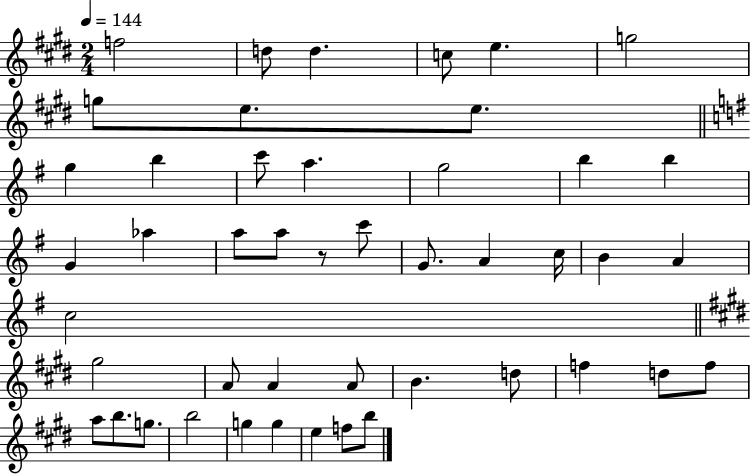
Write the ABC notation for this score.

X:1
T:
M:2/4
L:1/8
Q:1/4=144
K:E
=f4 | =d =d3 | =c e3 | =g4 |
=g e3/2 e3/2 ||
K:G
g2 b2 | c' a3 | g4 | b2 b2 |
G2 _a2 | a a z c' | G3/2 A2 c/2 | B2 A2 |
c4 ||
K:E
g4 | A A2 A | B3 =d | =f2 =d =f |
a b3/2 =g3/2 | b4 | =g2 =g2 | e2 =f b |]